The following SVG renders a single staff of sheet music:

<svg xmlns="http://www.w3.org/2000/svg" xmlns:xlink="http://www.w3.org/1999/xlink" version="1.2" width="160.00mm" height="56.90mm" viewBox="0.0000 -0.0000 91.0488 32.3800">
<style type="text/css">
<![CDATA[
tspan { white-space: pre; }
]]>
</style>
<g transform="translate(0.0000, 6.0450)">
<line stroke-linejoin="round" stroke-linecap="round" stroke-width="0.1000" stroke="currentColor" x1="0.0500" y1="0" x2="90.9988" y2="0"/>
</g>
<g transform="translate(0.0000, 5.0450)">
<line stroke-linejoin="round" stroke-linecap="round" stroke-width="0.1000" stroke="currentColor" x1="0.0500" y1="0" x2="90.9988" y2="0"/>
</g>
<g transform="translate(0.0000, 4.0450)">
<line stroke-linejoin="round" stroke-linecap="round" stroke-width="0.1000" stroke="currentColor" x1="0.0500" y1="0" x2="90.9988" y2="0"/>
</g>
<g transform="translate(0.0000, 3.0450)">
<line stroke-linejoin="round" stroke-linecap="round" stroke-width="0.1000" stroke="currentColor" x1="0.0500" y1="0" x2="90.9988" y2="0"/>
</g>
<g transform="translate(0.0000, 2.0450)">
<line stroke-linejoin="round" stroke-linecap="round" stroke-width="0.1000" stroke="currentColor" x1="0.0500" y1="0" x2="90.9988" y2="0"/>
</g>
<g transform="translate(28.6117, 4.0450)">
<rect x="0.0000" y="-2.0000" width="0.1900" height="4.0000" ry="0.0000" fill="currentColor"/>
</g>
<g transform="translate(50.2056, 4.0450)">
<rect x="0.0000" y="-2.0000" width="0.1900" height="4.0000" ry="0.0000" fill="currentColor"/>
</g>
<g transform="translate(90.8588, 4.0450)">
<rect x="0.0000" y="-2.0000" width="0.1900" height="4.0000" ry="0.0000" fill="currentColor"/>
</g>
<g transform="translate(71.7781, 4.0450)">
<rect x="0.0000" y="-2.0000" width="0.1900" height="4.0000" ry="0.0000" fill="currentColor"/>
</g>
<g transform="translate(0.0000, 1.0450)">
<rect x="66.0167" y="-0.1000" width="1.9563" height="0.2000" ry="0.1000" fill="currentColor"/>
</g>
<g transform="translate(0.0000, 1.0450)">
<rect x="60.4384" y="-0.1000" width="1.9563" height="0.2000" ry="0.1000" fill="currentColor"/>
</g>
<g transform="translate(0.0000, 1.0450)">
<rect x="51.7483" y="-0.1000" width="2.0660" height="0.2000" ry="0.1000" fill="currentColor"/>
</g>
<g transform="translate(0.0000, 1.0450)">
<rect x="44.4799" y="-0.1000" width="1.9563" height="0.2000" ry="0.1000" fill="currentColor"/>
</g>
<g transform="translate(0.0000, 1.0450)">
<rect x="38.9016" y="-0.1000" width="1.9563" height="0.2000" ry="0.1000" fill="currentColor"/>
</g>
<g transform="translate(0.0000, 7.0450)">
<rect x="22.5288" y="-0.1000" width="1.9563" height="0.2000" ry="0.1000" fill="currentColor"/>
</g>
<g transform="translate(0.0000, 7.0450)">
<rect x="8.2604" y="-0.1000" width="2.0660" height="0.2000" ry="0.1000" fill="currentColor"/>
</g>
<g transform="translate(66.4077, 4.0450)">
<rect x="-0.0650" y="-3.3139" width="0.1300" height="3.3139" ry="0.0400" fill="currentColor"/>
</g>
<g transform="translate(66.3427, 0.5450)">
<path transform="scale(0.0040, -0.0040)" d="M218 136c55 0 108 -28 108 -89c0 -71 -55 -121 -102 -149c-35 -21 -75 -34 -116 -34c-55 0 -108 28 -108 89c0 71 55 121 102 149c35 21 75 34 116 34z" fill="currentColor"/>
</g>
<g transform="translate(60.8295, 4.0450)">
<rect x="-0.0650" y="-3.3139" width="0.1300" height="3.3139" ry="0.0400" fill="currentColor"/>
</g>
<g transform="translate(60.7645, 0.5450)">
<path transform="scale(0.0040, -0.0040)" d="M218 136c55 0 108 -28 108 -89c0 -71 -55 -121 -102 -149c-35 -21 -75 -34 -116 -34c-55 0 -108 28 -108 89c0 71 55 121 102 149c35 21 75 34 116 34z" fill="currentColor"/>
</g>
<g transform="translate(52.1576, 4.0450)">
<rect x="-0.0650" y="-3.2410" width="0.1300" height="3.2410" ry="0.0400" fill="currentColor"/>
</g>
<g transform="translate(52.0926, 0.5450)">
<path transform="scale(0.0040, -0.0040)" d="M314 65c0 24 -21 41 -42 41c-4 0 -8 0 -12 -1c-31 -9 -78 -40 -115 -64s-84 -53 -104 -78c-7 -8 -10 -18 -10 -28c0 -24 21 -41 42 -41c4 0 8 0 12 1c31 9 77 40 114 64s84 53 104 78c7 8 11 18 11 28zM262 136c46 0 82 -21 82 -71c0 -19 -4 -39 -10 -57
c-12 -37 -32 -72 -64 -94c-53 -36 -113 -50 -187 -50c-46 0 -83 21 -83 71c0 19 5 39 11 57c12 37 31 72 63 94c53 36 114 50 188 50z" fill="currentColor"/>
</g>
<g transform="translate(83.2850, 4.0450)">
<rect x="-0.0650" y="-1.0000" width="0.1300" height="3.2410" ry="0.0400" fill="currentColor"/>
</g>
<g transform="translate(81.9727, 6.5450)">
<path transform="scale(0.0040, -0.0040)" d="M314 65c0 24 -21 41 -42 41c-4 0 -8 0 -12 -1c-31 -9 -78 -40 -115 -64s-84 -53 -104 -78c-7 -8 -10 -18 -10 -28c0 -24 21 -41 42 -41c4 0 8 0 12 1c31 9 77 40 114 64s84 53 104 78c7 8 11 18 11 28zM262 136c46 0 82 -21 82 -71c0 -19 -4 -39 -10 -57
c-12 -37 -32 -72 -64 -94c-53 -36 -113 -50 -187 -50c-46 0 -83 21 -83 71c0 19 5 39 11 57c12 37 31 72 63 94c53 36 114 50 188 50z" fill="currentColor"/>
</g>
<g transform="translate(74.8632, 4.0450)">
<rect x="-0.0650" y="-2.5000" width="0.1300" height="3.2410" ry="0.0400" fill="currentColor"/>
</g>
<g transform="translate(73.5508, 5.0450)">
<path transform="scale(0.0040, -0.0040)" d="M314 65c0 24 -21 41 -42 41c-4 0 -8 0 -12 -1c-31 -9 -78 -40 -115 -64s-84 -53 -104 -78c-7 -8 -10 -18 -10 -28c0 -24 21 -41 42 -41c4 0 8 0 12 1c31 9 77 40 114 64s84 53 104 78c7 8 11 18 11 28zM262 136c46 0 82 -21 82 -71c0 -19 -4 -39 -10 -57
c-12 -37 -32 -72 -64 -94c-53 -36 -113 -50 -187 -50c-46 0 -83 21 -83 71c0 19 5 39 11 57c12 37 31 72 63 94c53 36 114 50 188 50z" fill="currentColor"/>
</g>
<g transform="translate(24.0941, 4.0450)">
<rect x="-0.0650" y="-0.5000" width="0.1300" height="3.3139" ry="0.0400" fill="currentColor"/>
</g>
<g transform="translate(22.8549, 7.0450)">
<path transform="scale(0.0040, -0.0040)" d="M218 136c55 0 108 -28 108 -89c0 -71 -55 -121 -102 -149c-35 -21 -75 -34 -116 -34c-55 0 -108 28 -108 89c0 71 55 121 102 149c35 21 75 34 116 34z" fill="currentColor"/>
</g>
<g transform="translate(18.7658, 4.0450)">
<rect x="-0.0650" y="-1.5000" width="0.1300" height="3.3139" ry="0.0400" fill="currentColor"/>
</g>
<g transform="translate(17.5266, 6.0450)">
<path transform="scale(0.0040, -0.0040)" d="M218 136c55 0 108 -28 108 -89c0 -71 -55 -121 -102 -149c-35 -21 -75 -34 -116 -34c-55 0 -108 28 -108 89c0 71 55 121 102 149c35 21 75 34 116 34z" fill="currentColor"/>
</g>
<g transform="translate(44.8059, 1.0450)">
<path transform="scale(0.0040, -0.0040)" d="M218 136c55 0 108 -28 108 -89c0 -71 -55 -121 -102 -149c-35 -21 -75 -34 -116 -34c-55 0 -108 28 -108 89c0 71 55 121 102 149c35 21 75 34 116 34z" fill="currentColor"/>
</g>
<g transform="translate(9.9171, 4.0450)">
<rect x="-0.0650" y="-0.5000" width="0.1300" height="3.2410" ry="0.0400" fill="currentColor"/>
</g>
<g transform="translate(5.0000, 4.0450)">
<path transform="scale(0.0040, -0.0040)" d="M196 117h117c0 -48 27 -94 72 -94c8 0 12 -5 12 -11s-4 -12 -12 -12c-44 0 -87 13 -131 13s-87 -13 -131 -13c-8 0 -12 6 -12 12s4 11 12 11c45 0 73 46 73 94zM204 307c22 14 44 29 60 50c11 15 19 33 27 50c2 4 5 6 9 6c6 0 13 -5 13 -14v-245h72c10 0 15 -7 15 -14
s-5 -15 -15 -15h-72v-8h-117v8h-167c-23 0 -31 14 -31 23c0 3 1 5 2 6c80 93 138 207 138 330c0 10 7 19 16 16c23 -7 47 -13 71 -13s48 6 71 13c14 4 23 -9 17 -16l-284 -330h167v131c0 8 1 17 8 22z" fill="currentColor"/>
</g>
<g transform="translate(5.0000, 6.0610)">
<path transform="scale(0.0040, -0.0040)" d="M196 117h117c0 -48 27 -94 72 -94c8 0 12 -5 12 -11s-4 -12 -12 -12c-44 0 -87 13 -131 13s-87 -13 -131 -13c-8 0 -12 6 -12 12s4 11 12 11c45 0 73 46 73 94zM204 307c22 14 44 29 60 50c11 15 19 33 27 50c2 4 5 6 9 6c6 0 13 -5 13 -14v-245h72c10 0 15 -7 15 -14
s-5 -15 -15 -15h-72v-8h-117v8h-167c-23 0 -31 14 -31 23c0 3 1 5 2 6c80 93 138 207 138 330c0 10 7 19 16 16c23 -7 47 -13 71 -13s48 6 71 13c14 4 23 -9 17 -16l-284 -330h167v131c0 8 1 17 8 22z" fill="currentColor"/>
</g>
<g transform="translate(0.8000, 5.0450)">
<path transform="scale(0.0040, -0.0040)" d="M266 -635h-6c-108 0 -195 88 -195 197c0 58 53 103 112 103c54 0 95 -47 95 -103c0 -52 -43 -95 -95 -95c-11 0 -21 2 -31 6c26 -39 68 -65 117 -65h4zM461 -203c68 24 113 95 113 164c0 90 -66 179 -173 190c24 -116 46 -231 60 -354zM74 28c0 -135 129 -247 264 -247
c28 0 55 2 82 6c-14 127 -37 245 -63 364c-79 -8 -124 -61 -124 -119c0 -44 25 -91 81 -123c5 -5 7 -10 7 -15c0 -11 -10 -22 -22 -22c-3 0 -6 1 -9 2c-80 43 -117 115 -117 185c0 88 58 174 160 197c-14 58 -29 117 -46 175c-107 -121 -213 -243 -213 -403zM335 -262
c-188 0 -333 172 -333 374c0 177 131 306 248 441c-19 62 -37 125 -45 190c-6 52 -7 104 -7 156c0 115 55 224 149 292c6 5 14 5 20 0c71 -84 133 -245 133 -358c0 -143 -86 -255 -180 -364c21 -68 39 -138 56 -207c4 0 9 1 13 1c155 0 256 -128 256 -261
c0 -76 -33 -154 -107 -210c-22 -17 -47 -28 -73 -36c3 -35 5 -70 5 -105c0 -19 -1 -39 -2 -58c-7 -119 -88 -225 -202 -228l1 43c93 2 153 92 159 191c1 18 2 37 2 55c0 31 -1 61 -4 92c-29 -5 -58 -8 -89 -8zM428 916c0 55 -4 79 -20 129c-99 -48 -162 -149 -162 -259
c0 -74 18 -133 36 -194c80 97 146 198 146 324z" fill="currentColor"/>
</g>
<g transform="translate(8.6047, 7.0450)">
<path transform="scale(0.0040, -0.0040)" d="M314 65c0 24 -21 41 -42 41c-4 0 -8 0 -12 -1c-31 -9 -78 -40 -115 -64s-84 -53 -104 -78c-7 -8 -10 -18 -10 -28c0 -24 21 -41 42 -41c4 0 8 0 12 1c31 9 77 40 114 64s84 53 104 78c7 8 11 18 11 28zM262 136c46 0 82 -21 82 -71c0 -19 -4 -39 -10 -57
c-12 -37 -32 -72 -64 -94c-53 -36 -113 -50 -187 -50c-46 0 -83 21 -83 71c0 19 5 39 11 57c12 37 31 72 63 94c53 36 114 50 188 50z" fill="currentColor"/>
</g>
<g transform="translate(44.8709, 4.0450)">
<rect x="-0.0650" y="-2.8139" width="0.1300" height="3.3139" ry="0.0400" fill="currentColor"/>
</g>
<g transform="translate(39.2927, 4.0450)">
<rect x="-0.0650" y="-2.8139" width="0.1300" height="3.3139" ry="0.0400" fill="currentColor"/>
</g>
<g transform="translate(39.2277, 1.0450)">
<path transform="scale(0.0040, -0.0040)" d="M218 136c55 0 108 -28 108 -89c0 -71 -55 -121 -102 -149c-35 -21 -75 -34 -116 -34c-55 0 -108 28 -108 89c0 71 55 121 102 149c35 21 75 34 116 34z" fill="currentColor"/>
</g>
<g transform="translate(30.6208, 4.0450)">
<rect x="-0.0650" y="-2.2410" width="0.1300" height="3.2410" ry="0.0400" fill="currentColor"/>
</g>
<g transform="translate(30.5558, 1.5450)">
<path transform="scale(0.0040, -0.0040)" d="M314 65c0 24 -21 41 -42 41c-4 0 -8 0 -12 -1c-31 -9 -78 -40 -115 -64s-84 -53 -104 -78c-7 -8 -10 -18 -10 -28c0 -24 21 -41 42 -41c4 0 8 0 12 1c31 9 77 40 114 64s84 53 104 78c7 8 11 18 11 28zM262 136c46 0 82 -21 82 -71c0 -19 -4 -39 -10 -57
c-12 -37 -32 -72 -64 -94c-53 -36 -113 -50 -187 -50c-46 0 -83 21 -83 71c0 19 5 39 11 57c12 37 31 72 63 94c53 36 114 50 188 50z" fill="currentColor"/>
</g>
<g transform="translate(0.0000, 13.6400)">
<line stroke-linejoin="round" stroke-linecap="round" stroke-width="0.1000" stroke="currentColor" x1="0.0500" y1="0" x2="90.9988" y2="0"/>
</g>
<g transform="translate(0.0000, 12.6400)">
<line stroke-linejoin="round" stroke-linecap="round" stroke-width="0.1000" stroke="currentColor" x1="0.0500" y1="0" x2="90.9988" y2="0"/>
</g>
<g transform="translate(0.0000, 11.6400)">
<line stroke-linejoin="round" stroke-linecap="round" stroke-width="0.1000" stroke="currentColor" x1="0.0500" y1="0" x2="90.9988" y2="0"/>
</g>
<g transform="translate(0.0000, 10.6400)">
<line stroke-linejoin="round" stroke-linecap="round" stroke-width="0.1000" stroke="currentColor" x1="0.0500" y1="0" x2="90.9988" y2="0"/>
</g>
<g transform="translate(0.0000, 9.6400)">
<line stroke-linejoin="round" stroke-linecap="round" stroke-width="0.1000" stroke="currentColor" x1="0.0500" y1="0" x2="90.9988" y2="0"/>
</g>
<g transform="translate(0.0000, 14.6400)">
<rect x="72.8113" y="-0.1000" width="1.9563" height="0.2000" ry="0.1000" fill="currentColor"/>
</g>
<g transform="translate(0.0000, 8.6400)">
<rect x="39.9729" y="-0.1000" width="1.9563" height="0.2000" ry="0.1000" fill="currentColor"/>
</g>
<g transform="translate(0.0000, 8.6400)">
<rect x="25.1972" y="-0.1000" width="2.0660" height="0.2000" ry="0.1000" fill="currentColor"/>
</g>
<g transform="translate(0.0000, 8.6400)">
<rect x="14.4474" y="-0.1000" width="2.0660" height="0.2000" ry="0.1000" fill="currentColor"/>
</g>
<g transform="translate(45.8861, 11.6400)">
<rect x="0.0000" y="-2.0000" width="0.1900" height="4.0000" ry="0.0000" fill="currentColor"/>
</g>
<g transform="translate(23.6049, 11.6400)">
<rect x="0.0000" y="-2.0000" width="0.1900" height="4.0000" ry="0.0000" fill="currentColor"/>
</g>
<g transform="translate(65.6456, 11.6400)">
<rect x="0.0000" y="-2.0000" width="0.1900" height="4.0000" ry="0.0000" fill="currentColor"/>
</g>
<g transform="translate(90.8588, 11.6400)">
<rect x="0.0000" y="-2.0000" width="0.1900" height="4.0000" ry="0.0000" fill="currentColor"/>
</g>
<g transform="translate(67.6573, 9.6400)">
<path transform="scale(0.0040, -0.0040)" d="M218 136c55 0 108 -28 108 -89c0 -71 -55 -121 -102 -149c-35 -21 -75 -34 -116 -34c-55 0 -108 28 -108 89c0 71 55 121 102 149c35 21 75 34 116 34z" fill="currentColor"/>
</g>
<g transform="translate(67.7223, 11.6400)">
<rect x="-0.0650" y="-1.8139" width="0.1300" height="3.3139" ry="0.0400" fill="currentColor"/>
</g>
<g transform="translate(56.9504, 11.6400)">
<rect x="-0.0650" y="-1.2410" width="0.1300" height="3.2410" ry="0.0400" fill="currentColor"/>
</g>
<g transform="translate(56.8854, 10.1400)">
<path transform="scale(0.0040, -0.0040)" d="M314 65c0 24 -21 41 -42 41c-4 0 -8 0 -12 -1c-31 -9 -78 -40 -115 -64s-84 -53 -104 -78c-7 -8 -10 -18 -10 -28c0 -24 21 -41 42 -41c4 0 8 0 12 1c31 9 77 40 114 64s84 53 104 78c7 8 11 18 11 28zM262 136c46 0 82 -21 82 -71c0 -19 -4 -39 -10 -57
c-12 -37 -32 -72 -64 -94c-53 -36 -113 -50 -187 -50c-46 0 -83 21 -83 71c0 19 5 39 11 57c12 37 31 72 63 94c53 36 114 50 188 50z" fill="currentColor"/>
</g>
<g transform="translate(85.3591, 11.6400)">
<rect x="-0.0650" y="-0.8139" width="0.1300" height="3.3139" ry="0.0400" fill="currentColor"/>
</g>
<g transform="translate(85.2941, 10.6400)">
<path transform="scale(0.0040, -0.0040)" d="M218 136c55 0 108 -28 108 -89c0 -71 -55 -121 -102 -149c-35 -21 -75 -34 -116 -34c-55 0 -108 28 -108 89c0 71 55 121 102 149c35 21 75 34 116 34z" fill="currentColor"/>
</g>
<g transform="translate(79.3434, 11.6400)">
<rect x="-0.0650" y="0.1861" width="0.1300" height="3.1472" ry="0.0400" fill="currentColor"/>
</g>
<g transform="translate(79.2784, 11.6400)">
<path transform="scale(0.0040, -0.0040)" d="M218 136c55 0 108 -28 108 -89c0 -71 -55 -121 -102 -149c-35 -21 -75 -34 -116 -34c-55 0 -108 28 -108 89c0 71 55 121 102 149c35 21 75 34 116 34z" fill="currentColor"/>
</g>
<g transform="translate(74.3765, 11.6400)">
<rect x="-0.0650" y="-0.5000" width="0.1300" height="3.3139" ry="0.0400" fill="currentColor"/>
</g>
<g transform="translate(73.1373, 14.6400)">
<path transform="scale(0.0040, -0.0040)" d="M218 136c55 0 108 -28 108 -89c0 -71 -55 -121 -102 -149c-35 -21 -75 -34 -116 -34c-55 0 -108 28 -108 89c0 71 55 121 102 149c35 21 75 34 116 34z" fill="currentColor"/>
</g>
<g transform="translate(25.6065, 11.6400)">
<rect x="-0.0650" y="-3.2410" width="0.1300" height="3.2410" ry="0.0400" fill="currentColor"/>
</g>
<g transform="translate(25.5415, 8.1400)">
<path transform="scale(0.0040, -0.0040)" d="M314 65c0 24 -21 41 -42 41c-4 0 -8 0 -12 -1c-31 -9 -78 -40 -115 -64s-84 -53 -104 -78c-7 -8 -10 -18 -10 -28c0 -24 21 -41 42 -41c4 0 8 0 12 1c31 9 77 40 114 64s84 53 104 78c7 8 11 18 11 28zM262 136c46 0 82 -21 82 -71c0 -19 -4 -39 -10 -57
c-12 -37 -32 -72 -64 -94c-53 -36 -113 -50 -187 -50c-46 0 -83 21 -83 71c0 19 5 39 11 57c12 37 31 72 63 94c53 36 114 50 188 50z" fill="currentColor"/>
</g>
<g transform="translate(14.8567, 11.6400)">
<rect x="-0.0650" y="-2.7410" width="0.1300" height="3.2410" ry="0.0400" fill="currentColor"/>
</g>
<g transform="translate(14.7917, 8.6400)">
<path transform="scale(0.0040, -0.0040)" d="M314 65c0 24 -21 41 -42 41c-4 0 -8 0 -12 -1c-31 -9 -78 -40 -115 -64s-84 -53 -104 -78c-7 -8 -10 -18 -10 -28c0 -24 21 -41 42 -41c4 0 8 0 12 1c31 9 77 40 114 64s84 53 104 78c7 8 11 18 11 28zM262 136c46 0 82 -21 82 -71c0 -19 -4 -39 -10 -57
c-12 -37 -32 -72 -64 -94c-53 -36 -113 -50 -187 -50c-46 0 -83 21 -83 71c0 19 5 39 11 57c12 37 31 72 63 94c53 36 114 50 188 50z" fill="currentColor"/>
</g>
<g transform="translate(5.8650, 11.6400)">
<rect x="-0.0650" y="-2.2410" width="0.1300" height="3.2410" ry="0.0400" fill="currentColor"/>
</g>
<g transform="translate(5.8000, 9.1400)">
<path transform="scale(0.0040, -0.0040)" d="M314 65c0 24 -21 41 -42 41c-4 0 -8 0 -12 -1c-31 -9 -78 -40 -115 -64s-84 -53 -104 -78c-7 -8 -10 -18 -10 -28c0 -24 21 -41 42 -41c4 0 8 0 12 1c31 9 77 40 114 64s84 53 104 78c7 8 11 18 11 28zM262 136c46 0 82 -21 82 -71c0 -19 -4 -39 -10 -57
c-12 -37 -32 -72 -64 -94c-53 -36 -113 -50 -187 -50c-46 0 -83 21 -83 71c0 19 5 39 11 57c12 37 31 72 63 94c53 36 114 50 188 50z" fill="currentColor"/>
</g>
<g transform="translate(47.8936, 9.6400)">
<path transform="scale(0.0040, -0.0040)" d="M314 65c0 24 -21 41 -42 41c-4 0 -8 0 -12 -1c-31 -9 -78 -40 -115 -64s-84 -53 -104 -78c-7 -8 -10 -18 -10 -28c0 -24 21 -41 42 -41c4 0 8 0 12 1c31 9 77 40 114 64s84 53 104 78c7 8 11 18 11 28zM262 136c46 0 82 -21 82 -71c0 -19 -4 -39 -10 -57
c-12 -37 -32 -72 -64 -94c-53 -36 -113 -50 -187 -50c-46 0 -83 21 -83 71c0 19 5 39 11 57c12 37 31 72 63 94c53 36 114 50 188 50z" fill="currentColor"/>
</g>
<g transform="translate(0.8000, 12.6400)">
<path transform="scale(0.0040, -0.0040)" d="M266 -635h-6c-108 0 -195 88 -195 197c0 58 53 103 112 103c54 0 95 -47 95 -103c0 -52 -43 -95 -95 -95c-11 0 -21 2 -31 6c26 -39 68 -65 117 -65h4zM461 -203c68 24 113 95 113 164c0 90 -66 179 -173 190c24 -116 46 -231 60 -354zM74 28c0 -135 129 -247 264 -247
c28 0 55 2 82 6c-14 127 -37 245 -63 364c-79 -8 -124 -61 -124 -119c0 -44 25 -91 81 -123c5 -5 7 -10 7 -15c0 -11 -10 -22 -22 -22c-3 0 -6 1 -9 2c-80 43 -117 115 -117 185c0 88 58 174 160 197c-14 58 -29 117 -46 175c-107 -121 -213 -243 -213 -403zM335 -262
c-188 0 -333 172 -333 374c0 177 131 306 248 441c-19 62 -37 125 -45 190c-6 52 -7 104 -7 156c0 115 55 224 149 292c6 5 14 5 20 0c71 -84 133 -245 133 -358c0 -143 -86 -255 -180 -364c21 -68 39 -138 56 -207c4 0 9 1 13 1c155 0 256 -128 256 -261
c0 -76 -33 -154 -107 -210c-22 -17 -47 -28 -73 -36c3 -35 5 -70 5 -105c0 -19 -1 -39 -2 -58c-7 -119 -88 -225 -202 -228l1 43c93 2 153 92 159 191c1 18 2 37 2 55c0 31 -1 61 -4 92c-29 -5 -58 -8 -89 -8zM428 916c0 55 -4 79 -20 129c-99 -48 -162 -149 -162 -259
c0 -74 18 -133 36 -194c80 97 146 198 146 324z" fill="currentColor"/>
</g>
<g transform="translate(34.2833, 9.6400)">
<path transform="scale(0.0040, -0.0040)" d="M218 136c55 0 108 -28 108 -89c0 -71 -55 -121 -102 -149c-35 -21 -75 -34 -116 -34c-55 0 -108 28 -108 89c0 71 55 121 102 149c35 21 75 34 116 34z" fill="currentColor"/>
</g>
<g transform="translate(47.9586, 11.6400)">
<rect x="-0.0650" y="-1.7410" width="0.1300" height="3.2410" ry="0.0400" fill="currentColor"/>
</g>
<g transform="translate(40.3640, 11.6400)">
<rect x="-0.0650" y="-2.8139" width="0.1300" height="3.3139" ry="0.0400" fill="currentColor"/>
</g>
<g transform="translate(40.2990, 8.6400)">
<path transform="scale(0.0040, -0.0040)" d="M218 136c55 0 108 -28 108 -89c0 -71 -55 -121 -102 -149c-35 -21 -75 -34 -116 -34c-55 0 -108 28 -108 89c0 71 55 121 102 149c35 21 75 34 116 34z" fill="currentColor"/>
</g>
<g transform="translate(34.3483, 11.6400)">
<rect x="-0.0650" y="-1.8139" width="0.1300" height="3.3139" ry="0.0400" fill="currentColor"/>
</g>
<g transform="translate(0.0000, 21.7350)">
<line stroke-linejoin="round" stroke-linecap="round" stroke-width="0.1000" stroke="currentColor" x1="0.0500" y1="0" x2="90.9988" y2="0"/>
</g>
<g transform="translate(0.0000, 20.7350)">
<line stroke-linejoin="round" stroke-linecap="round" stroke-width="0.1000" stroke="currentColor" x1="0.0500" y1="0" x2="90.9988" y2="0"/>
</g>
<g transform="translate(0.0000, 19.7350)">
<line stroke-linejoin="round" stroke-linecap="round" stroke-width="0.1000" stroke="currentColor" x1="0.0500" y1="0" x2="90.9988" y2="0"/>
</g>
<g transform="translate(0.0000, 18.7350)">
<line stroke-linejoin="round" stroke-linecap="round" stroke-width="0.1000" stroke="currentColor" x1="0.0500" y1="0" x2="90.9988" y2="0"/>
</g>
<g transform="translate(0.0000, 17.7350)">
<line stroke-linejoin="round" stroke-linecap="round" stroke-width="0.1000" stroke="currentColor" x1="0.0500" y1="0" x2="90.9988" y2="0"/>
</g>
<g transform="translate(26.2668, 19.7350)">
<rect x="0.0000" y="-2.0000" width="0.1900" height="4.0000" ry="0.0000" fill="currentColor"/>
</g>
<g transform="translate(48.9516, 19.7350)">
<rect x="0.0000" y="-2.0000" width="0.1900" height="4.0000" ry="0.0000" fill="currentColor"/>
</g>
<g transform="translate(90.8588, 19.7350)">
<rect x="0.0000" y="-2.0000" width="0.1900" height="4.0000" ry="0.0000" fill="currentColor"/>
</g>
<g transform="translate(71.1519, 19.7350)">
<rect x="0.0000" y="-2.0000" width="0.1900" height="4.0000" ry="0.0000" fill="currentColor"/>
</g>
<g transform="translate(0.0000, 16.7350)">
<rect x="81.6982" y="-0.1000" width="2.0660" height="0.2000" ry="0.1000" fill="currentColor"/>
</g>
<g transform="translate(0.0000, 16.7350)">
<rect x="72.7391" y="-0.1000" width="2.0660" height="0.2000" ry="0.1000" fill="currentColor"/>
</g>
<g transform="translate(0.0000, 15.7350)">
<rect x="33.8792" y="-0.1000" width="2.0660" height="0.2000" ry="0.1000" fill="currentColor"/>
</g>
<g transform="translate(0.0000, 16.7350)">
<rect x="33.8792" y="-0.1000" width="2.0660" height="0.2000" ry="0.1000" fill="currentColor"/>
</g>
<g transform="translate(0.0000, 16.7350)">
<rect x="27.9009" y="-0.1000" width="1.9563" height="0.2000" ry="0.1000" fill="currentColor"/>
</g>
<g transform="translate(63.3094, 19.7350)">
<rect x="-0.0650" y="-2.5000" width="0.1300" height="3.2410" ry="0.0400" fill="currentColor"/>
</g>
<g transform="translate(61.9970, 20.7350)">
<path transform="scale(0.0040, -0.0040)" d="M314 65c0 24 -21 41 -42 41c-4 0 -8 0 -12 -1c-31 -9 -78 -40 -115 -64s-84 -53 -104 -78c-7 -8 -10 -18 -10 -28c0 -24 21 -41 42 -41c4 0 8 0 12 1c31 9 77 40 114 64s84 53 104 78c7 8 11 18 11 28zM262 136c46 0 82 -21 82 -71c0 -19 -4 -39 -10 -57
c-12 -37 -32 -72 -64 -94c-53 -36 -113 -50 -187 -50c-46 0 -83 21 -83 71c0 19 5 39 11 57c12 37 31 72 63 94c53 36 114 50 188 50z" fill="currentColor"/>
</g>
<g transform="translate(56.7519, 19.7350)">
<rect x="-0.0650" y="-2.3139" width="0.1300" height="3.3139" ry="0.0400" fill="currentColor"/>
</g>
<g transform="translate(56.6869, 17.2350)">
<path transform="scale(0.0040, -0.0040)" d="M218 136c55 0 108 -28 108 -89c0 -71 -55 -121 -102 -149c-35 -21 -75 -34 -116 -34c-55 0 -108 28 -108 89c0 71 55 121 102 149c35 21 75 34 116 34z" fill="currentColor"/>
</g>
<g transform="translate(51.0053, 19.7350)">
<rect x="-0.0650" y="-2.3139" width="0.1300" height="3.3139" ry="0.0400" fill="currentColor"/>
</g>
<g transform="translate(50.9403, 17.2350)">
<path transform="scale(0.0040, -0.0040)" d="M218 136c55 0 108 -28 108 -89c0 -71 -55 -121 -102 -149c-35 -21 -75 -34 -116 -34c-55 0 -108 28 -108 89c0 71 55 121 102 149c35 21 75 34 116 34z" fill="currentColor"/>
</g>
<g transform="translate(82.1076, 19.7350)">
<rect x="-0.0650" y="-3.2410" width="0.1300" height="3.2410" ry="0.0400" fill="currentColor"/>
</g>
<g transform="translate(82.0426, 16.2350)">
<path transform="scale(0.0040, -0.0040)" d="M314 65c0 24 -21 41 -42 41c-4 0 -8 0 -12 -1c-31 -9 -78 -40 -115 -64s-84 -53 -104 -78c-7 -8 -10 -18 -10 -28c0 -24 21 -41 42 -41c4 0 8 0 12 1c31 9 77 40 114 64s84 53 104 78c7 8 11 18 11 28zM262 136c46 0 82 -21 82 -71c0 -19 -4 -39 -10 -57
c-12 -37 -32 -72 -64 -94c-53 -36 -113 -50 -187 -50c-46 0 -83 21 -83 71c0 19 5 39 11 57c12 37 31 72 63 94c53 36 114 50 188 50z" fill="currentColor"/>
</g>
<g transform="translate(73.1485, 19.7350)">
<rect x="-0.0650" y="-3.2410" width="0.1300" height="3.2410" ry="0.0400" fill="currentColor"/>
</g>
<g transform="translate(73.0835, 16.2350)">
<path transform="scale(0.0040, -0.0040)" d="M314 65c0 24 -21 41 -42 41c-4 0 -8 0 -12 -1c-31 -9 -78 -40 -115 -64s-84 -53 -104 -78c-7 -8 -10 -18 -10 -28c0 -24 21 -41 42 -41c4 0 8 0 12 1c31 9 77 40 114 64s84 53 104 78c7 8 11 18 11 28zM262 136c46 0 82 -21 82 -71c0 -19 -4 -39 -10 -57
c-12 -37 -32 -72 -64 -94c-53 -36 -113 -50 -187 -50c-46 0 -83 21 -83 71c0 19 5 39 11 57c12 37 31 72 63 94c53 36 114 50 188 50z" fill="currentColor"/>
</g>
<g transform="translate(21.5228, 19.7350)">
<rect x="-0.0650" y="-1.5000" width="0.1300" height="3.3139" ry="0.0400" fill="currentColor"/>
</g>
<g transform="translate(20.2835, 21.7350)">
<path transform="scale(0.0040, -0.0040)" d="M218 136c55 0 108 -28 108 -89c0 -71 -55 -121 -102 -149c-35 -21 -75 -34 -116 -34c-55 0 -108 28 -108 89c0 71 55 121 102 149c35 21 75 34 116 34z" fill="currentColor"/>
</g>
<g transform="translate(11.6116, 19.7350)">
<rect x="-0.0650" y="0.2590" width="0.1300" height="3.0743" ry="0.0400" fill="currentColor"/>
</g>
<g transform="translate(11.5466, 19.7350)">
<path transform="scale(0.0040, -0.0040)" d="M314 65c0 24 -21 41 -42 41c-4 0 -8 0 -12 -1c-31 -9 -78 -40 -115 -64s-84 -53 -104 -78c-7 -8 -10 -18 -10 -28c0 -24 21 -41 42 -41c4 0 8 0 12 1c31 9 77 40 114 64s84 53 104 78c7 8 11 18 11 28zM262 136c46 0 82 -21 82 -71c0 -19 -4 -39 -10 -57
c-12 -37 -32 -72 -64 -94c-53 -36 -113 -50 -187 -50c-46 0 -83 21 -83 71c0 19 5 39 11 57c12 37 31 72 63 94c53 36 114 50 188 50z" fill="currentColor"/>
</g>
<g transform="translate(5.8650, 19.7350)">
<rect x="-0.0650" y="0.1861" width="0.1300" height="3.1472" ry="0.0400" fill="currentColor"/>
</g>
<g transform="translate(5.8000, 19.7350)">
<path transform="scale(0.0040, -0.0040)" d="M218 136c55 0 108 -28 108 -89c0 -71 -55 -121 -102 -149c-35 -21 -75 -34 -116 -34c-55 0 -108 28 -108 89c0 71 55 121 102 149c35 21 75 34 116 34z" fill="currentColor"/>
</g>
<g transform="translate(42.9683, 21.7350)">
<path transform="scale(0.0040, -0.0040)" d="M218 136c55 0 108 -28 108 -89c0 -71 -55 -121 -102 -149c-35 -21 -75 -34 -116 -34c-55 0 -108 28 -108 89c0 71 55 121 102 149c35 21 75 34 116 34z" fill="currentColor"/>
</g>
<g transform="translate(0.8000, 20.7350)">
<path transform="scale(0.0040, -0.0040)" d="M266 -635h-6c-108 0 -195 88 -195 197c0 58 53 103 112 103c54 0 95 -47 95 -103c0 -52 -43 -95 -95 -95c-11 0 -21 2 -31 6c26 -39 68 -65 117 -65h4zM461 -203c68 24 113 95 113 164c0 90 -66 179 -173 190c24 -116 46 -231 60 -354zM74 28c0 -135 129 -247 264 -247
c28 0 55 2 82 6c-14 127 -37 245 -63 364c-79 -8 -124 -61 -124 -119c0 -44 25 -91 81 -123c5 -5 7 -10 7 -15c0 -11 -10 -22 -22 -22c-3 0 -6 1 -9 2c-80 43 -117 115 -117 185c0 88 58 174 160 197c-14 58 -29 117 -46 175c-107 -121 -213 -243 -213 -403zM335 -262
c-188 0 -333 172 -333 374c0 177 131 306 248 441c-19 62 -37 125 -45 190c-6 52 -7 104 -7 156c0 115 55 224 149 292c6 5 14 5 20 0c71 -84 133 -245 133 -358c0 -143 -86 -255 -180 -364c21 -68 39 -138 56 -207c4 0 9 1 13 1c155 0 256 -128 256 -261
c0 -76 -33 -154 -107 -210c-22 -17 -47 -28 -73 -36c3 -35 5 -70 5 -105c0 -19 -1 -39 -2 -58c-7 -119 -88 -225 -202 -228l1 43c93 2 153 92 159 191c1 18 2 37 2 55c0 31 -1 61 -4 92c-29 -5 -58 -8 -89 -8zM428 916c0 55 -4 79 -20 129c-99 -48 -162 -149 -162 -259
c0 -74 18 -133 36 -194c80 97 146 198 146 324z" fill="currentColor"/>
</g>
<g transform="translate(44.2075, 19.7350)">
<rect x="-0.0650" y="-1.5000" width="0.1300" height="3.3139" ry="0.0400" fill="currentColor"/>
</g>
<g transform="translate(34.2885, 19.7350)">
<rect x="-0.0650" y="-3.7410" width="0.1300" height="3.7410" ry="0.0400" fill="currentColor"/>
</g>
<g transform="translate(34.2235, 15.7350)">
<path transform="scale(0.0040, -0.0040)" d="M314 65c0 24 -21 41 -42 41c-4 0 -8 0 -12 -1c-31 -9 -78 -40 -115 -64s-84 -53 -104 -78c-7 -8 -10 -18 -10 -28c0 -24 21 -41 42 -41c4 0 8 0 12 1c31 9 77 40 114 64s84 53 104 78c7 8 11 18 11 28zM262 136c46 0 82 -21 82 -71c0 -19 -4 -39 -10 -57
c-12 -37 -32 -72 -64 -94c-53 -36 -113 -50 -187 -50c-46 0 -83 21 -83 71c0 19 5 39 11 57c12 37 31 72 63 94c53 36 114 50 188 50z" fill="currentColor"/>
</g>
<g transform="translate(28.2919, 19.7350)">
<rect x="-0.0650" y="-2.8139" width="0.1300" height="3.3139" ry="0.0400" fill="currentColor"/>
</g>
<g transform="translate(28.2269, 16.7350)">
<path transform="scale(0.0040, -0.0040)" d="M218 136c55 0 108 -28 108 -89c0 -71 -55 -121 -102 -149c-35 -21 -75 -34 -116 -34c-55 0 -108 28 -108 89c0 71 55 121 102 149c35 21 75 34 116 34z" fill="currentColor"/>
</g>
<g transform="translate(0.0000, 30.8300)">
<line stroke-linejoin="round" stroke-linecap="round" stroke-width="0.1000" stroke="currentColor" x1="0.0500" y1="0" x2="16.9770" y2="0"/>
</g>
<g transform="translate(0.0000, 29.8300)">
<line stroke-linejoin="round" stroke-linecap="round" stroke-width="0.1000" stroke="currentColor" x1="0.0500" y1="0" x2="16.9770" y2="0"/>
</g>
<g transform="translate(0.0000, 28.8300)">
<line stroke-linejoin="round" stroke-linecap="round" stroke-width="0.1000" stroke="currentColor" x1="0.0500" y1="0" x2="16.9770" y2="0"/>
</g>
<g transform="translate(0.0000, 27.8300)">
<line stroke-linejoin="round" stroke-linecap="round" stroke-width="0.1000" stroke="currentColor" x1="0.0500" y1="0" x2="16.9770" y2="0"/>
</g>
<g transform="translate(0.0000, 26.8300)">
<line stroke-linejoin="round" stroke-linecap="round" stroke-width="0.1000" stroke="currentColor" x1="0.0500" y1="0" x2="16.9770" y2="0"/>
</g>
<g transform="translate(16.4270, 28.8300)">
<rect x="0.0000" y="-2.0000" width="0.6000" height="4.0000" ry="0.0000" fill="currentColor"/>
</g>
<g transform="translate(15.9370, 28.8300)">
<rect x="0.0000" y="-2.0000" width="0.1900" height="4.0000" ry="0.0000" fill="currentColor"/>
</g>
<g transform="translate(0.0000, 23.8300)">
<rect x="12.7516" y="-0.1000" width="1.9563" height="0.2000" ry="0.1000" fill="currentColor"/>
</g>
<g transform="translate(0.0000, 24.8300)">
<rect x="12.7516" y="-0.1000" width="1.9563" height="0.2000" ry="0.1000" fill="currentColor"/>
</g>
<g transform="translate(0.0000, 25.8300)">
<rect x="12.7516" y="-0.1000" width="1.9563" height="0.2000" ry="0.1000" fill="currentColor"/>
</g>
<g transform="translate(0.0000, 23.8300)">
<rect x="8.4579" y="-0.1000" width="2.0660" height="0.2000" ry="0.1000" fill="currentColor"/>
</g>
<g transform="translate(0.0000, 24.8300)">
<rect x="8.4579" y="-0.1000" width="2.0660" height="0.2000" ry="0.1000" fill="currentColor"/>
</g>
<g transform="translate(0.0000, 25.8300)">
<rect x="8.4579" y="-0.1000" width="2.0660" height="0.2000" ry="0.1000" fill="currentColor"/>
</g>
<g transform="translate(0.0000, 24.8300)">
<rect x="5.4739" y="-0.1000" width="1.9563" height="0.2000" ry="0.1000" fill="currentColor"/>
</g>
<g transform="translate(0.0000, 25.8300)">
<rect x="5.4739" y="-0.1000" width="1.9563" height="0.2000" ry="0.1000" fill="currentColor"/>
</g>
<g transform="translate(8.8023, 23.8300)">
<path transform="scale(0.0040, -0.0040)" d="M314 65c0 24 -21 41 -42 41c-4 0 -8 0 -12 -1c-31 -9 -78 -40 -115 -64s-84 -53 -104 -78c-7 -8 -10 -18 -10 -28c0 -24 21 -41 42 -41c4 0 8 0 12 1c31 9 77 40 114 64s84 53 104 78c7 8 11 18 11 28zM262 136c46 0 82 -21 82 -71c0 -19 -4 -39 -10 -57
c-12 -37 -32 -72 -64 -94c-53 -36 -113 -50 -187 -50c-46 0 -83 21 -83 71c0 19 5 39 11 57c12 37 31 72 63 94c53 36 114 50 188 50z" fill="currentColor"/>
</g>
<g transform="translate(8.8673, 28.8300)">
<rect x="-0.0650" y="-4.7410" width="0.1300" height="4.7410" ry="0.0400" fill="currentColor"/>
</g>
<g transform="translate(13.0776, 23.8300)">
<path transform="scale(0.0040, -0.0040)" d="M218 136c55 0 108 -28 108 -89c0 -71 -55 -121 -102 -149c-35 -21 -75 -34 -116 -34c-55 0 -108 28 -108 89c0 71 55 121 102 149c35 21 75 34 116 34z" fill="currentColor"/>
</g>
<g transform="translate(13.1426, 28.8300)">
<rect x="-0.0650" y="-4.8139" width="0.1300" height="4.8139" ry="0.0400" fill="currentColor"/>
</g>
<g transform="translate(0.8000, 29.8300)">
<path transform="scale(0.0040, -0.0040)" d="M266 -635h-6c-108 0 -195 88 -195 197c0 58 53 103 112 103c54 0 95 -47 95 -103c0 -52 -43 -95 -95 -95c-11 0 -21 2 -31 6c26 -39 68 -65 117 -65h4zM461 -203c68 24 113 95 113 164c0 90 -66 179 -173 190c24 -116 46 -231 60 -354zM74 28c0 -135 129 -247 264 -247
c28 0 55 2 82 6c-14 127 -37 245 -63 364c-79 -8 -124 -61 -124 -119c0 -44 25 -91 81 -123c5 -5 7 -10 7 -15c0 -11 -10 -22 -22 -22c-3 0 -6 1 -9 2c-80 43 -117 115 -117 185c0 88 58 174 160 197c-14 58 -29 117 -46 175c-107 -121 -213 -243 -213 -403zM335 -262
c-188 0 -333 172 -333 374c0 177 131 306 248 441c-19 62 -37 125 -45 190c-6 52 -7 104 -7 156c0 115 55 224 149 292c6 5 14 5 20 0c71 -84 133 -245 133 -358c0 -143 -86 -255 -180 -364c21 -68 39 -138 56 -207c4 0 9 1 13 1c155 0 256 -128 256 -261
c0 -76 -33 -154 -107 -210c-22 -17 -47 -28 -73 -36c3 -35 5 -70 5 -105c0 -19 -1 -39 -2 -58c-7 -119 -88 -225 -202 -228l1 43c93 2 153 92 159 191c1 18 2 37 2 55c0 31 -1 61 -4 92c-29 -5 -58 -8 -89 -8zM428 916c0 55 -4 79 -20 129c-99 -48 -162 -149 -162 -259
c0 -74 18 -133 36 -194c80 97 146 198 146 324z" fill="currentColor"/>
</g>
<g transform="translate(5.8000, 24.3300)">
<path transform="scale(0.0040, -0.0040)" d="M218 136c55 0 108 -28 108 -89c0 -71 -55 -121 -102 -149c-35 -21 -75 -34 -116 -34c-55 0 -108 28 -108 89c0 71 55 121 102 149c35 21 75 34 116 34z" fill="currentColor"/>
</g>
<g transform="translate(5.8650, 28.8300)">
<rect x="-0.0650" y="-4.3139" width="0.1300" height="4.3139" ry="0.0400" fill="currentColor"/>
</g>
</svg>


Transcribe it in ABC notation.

X:1
T:
M:4/4
L:1/8
K:C
C4 E2 C2 | g4 a2 a2 | b4 b2 b2 | G4 D4 |
g4 a4 | b4 f2 a2 | f4 e4 | f2 C2 B2 d2 |
B2 B4 E2 | a2 c'4 E2 | g2 g2 G4 | b4 b4 |
d'2 e'4 e'2 |]